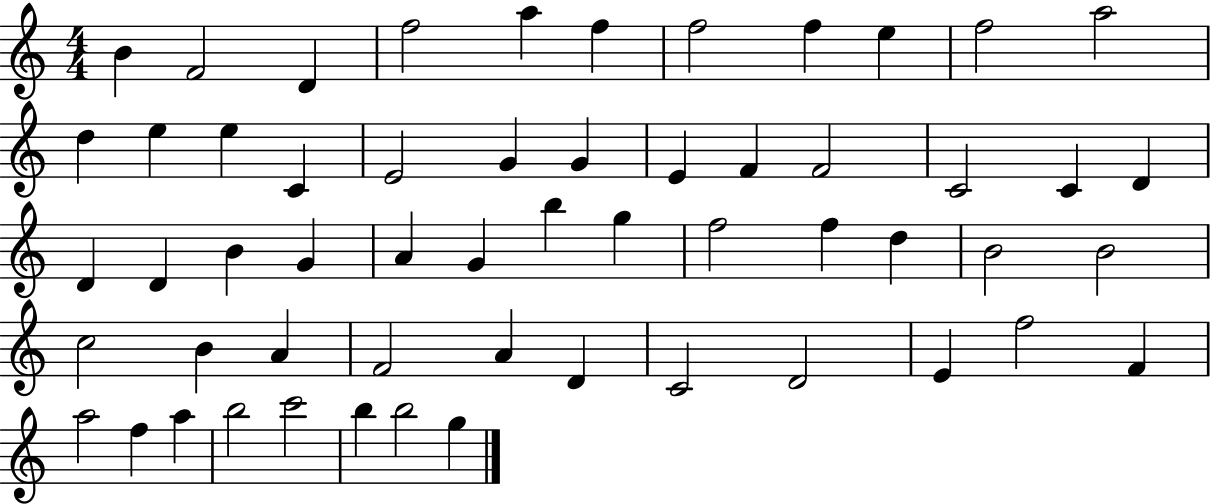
B4/q F4/h D4/q F5/h A5/q F5/q F5/h F5/q E5/q F5/h A5/h D5/q E5/q E5/q C4/q E4/h G4/q G4/q E4/q F4/q F4/h C4/h C4/q D4/q D4/q D4/q B4/q G4/q A4/q G4/q B5/q G5/q F5/h F5/q D5/q B4/h B4/h C5/h B4/q A4/q F4/h A4/q D4/q C4/h D4/h E4/q F5/h F4/q A5/h F5/q A5/q B5/h C6/h B5/q B5/h G5/q